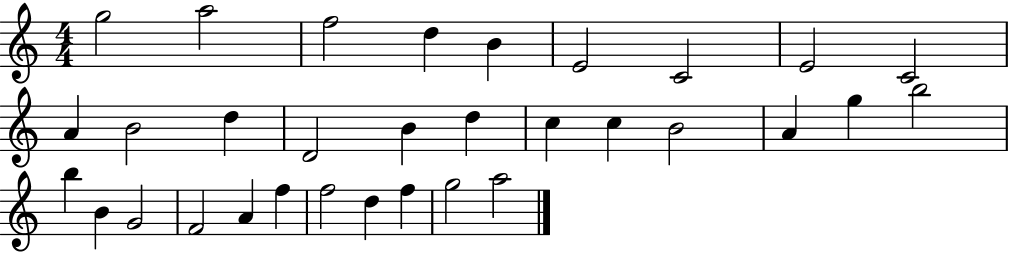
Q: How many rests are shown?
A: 0